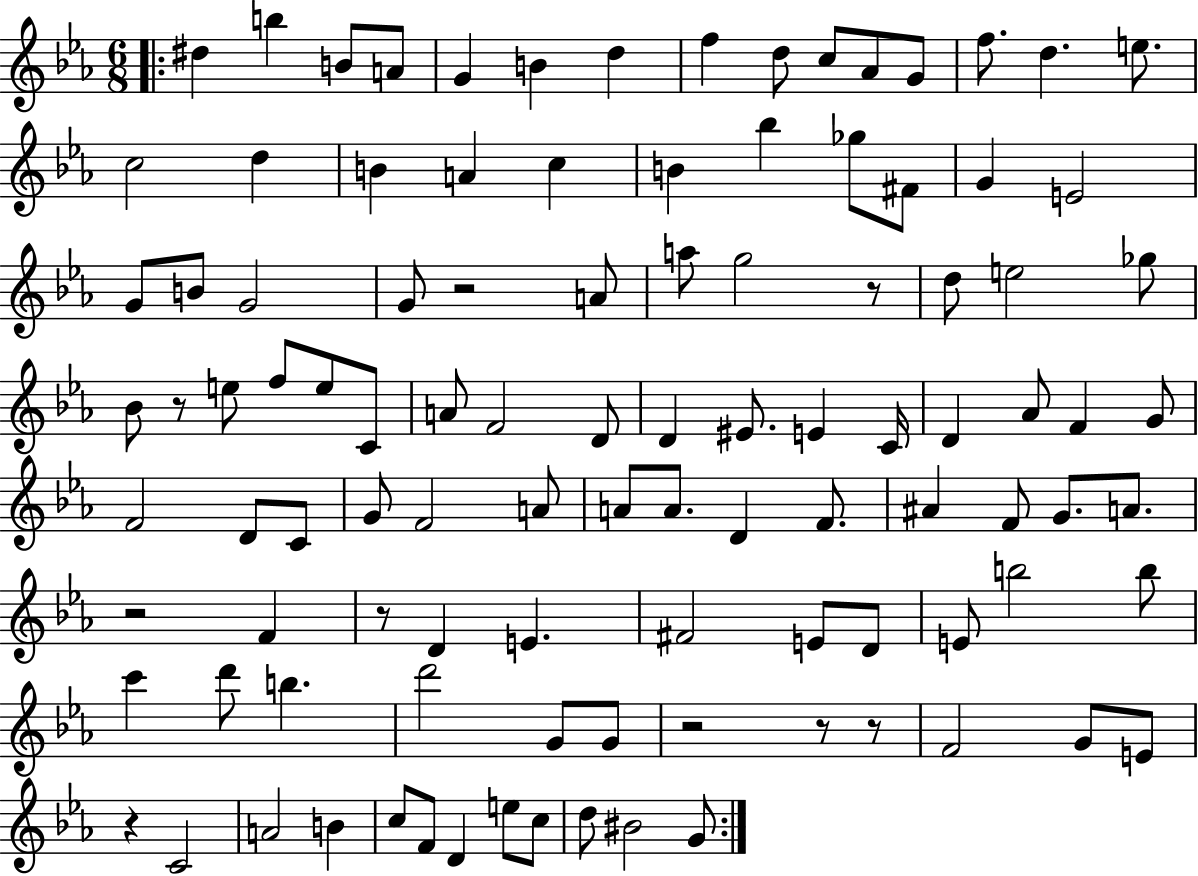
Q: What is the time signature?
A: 6/8